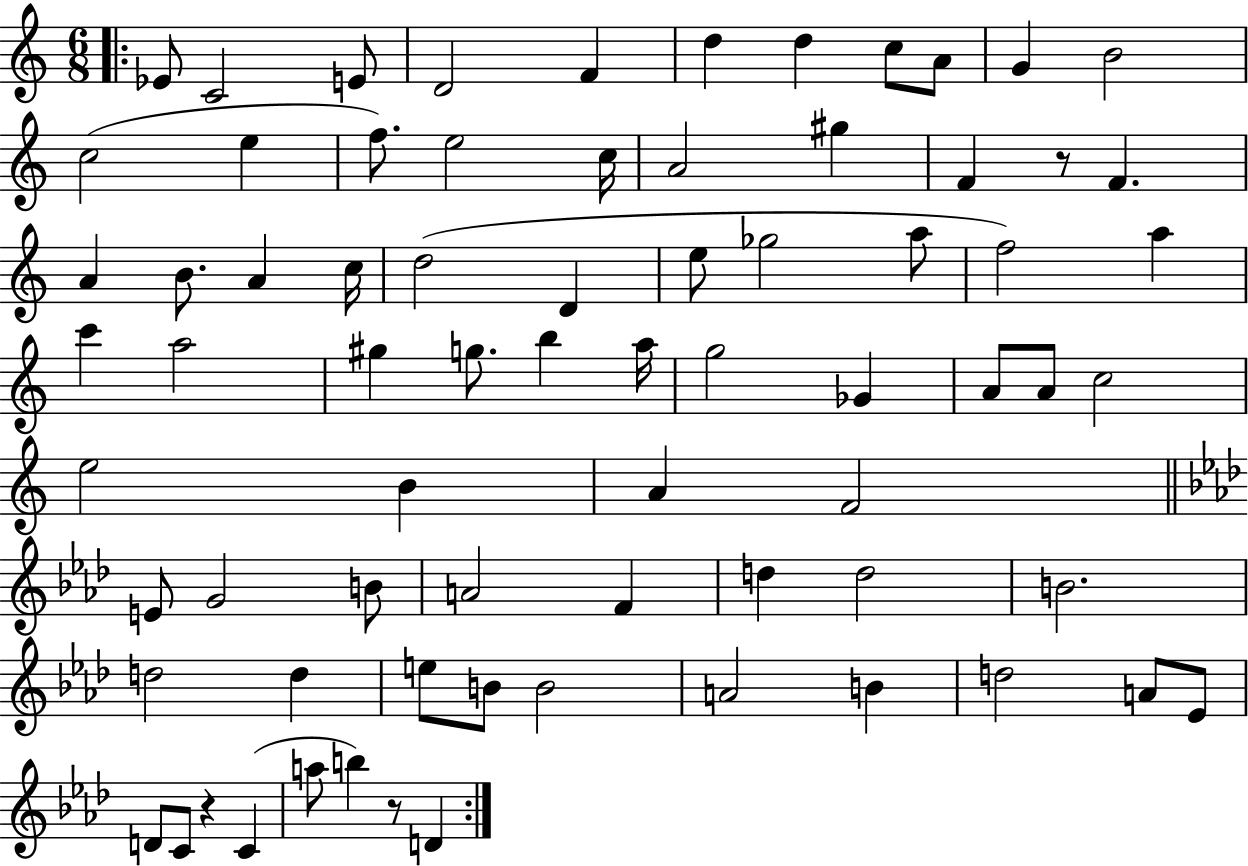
Eb4/e C4/h E4/e D4/h F4/q D5/q D5/q C5/e A4/e G4/q B4/h C5/h E5/q F5/e. E5/h C5/s A4/h G#5/q F4/q R/e F4/q. A4/q B4/e. A4/q C5/s D5/h D4/q E5/e Gb5/h A5/e F5/h A5/q C6/q A5/h G#5/q G5/e. B5/q A5/s G5/h Gb4/q A4/e A4/e C5/h E5/h B4/q A4/q F4/h E4/e G4/h B4/e A4/h F4/q D5/q D5/h B4/h. D5/h D5/q E5/e B4/e B4/h A4/h B4/q D5/h A4/e Eb4/e D4/e C4/e R/q C4/q A5/e B5/q R/e D4/q